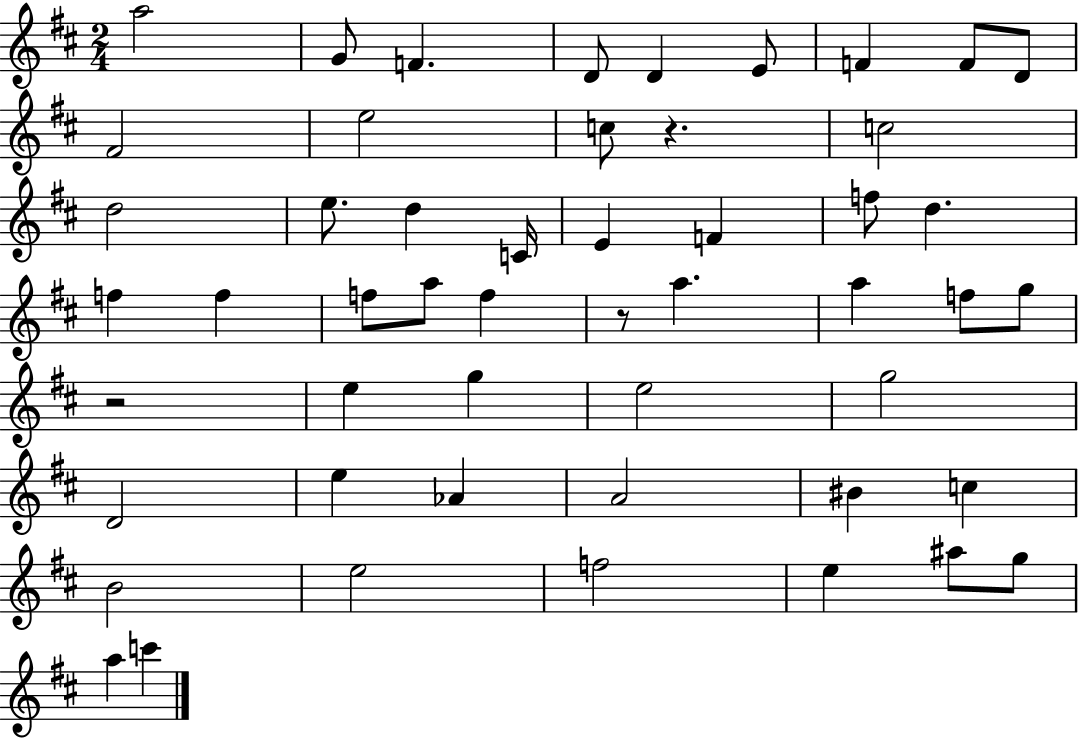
{
  \clef treble
  \numericTimeSignature
  \time 2/4
  \key d \major
  a''2 | g'8 f'4. | d'8 d'4 e'8 | f'4 f'8 d'8 | \break fis'2 | e''2 | c''8 r4. | c''2 | \break d''2 | e''8. d''4 c'16 | e'4 f'4 | f''8 d''4. | \break f''4 f''4 | f''8 a''8 f''4 | r8 a''4. | a''4 f''8 g''8 | \break r2 | e''4 g''4 | e''2 | g''2 | \break d'2 | e''4 aes'4 | a'2 | bis'4 c''4 | \break b'2 | e''2 | f''2 | e''4 ais''8 g''8 | \break a''4 c'''4 | \bar "|."
}